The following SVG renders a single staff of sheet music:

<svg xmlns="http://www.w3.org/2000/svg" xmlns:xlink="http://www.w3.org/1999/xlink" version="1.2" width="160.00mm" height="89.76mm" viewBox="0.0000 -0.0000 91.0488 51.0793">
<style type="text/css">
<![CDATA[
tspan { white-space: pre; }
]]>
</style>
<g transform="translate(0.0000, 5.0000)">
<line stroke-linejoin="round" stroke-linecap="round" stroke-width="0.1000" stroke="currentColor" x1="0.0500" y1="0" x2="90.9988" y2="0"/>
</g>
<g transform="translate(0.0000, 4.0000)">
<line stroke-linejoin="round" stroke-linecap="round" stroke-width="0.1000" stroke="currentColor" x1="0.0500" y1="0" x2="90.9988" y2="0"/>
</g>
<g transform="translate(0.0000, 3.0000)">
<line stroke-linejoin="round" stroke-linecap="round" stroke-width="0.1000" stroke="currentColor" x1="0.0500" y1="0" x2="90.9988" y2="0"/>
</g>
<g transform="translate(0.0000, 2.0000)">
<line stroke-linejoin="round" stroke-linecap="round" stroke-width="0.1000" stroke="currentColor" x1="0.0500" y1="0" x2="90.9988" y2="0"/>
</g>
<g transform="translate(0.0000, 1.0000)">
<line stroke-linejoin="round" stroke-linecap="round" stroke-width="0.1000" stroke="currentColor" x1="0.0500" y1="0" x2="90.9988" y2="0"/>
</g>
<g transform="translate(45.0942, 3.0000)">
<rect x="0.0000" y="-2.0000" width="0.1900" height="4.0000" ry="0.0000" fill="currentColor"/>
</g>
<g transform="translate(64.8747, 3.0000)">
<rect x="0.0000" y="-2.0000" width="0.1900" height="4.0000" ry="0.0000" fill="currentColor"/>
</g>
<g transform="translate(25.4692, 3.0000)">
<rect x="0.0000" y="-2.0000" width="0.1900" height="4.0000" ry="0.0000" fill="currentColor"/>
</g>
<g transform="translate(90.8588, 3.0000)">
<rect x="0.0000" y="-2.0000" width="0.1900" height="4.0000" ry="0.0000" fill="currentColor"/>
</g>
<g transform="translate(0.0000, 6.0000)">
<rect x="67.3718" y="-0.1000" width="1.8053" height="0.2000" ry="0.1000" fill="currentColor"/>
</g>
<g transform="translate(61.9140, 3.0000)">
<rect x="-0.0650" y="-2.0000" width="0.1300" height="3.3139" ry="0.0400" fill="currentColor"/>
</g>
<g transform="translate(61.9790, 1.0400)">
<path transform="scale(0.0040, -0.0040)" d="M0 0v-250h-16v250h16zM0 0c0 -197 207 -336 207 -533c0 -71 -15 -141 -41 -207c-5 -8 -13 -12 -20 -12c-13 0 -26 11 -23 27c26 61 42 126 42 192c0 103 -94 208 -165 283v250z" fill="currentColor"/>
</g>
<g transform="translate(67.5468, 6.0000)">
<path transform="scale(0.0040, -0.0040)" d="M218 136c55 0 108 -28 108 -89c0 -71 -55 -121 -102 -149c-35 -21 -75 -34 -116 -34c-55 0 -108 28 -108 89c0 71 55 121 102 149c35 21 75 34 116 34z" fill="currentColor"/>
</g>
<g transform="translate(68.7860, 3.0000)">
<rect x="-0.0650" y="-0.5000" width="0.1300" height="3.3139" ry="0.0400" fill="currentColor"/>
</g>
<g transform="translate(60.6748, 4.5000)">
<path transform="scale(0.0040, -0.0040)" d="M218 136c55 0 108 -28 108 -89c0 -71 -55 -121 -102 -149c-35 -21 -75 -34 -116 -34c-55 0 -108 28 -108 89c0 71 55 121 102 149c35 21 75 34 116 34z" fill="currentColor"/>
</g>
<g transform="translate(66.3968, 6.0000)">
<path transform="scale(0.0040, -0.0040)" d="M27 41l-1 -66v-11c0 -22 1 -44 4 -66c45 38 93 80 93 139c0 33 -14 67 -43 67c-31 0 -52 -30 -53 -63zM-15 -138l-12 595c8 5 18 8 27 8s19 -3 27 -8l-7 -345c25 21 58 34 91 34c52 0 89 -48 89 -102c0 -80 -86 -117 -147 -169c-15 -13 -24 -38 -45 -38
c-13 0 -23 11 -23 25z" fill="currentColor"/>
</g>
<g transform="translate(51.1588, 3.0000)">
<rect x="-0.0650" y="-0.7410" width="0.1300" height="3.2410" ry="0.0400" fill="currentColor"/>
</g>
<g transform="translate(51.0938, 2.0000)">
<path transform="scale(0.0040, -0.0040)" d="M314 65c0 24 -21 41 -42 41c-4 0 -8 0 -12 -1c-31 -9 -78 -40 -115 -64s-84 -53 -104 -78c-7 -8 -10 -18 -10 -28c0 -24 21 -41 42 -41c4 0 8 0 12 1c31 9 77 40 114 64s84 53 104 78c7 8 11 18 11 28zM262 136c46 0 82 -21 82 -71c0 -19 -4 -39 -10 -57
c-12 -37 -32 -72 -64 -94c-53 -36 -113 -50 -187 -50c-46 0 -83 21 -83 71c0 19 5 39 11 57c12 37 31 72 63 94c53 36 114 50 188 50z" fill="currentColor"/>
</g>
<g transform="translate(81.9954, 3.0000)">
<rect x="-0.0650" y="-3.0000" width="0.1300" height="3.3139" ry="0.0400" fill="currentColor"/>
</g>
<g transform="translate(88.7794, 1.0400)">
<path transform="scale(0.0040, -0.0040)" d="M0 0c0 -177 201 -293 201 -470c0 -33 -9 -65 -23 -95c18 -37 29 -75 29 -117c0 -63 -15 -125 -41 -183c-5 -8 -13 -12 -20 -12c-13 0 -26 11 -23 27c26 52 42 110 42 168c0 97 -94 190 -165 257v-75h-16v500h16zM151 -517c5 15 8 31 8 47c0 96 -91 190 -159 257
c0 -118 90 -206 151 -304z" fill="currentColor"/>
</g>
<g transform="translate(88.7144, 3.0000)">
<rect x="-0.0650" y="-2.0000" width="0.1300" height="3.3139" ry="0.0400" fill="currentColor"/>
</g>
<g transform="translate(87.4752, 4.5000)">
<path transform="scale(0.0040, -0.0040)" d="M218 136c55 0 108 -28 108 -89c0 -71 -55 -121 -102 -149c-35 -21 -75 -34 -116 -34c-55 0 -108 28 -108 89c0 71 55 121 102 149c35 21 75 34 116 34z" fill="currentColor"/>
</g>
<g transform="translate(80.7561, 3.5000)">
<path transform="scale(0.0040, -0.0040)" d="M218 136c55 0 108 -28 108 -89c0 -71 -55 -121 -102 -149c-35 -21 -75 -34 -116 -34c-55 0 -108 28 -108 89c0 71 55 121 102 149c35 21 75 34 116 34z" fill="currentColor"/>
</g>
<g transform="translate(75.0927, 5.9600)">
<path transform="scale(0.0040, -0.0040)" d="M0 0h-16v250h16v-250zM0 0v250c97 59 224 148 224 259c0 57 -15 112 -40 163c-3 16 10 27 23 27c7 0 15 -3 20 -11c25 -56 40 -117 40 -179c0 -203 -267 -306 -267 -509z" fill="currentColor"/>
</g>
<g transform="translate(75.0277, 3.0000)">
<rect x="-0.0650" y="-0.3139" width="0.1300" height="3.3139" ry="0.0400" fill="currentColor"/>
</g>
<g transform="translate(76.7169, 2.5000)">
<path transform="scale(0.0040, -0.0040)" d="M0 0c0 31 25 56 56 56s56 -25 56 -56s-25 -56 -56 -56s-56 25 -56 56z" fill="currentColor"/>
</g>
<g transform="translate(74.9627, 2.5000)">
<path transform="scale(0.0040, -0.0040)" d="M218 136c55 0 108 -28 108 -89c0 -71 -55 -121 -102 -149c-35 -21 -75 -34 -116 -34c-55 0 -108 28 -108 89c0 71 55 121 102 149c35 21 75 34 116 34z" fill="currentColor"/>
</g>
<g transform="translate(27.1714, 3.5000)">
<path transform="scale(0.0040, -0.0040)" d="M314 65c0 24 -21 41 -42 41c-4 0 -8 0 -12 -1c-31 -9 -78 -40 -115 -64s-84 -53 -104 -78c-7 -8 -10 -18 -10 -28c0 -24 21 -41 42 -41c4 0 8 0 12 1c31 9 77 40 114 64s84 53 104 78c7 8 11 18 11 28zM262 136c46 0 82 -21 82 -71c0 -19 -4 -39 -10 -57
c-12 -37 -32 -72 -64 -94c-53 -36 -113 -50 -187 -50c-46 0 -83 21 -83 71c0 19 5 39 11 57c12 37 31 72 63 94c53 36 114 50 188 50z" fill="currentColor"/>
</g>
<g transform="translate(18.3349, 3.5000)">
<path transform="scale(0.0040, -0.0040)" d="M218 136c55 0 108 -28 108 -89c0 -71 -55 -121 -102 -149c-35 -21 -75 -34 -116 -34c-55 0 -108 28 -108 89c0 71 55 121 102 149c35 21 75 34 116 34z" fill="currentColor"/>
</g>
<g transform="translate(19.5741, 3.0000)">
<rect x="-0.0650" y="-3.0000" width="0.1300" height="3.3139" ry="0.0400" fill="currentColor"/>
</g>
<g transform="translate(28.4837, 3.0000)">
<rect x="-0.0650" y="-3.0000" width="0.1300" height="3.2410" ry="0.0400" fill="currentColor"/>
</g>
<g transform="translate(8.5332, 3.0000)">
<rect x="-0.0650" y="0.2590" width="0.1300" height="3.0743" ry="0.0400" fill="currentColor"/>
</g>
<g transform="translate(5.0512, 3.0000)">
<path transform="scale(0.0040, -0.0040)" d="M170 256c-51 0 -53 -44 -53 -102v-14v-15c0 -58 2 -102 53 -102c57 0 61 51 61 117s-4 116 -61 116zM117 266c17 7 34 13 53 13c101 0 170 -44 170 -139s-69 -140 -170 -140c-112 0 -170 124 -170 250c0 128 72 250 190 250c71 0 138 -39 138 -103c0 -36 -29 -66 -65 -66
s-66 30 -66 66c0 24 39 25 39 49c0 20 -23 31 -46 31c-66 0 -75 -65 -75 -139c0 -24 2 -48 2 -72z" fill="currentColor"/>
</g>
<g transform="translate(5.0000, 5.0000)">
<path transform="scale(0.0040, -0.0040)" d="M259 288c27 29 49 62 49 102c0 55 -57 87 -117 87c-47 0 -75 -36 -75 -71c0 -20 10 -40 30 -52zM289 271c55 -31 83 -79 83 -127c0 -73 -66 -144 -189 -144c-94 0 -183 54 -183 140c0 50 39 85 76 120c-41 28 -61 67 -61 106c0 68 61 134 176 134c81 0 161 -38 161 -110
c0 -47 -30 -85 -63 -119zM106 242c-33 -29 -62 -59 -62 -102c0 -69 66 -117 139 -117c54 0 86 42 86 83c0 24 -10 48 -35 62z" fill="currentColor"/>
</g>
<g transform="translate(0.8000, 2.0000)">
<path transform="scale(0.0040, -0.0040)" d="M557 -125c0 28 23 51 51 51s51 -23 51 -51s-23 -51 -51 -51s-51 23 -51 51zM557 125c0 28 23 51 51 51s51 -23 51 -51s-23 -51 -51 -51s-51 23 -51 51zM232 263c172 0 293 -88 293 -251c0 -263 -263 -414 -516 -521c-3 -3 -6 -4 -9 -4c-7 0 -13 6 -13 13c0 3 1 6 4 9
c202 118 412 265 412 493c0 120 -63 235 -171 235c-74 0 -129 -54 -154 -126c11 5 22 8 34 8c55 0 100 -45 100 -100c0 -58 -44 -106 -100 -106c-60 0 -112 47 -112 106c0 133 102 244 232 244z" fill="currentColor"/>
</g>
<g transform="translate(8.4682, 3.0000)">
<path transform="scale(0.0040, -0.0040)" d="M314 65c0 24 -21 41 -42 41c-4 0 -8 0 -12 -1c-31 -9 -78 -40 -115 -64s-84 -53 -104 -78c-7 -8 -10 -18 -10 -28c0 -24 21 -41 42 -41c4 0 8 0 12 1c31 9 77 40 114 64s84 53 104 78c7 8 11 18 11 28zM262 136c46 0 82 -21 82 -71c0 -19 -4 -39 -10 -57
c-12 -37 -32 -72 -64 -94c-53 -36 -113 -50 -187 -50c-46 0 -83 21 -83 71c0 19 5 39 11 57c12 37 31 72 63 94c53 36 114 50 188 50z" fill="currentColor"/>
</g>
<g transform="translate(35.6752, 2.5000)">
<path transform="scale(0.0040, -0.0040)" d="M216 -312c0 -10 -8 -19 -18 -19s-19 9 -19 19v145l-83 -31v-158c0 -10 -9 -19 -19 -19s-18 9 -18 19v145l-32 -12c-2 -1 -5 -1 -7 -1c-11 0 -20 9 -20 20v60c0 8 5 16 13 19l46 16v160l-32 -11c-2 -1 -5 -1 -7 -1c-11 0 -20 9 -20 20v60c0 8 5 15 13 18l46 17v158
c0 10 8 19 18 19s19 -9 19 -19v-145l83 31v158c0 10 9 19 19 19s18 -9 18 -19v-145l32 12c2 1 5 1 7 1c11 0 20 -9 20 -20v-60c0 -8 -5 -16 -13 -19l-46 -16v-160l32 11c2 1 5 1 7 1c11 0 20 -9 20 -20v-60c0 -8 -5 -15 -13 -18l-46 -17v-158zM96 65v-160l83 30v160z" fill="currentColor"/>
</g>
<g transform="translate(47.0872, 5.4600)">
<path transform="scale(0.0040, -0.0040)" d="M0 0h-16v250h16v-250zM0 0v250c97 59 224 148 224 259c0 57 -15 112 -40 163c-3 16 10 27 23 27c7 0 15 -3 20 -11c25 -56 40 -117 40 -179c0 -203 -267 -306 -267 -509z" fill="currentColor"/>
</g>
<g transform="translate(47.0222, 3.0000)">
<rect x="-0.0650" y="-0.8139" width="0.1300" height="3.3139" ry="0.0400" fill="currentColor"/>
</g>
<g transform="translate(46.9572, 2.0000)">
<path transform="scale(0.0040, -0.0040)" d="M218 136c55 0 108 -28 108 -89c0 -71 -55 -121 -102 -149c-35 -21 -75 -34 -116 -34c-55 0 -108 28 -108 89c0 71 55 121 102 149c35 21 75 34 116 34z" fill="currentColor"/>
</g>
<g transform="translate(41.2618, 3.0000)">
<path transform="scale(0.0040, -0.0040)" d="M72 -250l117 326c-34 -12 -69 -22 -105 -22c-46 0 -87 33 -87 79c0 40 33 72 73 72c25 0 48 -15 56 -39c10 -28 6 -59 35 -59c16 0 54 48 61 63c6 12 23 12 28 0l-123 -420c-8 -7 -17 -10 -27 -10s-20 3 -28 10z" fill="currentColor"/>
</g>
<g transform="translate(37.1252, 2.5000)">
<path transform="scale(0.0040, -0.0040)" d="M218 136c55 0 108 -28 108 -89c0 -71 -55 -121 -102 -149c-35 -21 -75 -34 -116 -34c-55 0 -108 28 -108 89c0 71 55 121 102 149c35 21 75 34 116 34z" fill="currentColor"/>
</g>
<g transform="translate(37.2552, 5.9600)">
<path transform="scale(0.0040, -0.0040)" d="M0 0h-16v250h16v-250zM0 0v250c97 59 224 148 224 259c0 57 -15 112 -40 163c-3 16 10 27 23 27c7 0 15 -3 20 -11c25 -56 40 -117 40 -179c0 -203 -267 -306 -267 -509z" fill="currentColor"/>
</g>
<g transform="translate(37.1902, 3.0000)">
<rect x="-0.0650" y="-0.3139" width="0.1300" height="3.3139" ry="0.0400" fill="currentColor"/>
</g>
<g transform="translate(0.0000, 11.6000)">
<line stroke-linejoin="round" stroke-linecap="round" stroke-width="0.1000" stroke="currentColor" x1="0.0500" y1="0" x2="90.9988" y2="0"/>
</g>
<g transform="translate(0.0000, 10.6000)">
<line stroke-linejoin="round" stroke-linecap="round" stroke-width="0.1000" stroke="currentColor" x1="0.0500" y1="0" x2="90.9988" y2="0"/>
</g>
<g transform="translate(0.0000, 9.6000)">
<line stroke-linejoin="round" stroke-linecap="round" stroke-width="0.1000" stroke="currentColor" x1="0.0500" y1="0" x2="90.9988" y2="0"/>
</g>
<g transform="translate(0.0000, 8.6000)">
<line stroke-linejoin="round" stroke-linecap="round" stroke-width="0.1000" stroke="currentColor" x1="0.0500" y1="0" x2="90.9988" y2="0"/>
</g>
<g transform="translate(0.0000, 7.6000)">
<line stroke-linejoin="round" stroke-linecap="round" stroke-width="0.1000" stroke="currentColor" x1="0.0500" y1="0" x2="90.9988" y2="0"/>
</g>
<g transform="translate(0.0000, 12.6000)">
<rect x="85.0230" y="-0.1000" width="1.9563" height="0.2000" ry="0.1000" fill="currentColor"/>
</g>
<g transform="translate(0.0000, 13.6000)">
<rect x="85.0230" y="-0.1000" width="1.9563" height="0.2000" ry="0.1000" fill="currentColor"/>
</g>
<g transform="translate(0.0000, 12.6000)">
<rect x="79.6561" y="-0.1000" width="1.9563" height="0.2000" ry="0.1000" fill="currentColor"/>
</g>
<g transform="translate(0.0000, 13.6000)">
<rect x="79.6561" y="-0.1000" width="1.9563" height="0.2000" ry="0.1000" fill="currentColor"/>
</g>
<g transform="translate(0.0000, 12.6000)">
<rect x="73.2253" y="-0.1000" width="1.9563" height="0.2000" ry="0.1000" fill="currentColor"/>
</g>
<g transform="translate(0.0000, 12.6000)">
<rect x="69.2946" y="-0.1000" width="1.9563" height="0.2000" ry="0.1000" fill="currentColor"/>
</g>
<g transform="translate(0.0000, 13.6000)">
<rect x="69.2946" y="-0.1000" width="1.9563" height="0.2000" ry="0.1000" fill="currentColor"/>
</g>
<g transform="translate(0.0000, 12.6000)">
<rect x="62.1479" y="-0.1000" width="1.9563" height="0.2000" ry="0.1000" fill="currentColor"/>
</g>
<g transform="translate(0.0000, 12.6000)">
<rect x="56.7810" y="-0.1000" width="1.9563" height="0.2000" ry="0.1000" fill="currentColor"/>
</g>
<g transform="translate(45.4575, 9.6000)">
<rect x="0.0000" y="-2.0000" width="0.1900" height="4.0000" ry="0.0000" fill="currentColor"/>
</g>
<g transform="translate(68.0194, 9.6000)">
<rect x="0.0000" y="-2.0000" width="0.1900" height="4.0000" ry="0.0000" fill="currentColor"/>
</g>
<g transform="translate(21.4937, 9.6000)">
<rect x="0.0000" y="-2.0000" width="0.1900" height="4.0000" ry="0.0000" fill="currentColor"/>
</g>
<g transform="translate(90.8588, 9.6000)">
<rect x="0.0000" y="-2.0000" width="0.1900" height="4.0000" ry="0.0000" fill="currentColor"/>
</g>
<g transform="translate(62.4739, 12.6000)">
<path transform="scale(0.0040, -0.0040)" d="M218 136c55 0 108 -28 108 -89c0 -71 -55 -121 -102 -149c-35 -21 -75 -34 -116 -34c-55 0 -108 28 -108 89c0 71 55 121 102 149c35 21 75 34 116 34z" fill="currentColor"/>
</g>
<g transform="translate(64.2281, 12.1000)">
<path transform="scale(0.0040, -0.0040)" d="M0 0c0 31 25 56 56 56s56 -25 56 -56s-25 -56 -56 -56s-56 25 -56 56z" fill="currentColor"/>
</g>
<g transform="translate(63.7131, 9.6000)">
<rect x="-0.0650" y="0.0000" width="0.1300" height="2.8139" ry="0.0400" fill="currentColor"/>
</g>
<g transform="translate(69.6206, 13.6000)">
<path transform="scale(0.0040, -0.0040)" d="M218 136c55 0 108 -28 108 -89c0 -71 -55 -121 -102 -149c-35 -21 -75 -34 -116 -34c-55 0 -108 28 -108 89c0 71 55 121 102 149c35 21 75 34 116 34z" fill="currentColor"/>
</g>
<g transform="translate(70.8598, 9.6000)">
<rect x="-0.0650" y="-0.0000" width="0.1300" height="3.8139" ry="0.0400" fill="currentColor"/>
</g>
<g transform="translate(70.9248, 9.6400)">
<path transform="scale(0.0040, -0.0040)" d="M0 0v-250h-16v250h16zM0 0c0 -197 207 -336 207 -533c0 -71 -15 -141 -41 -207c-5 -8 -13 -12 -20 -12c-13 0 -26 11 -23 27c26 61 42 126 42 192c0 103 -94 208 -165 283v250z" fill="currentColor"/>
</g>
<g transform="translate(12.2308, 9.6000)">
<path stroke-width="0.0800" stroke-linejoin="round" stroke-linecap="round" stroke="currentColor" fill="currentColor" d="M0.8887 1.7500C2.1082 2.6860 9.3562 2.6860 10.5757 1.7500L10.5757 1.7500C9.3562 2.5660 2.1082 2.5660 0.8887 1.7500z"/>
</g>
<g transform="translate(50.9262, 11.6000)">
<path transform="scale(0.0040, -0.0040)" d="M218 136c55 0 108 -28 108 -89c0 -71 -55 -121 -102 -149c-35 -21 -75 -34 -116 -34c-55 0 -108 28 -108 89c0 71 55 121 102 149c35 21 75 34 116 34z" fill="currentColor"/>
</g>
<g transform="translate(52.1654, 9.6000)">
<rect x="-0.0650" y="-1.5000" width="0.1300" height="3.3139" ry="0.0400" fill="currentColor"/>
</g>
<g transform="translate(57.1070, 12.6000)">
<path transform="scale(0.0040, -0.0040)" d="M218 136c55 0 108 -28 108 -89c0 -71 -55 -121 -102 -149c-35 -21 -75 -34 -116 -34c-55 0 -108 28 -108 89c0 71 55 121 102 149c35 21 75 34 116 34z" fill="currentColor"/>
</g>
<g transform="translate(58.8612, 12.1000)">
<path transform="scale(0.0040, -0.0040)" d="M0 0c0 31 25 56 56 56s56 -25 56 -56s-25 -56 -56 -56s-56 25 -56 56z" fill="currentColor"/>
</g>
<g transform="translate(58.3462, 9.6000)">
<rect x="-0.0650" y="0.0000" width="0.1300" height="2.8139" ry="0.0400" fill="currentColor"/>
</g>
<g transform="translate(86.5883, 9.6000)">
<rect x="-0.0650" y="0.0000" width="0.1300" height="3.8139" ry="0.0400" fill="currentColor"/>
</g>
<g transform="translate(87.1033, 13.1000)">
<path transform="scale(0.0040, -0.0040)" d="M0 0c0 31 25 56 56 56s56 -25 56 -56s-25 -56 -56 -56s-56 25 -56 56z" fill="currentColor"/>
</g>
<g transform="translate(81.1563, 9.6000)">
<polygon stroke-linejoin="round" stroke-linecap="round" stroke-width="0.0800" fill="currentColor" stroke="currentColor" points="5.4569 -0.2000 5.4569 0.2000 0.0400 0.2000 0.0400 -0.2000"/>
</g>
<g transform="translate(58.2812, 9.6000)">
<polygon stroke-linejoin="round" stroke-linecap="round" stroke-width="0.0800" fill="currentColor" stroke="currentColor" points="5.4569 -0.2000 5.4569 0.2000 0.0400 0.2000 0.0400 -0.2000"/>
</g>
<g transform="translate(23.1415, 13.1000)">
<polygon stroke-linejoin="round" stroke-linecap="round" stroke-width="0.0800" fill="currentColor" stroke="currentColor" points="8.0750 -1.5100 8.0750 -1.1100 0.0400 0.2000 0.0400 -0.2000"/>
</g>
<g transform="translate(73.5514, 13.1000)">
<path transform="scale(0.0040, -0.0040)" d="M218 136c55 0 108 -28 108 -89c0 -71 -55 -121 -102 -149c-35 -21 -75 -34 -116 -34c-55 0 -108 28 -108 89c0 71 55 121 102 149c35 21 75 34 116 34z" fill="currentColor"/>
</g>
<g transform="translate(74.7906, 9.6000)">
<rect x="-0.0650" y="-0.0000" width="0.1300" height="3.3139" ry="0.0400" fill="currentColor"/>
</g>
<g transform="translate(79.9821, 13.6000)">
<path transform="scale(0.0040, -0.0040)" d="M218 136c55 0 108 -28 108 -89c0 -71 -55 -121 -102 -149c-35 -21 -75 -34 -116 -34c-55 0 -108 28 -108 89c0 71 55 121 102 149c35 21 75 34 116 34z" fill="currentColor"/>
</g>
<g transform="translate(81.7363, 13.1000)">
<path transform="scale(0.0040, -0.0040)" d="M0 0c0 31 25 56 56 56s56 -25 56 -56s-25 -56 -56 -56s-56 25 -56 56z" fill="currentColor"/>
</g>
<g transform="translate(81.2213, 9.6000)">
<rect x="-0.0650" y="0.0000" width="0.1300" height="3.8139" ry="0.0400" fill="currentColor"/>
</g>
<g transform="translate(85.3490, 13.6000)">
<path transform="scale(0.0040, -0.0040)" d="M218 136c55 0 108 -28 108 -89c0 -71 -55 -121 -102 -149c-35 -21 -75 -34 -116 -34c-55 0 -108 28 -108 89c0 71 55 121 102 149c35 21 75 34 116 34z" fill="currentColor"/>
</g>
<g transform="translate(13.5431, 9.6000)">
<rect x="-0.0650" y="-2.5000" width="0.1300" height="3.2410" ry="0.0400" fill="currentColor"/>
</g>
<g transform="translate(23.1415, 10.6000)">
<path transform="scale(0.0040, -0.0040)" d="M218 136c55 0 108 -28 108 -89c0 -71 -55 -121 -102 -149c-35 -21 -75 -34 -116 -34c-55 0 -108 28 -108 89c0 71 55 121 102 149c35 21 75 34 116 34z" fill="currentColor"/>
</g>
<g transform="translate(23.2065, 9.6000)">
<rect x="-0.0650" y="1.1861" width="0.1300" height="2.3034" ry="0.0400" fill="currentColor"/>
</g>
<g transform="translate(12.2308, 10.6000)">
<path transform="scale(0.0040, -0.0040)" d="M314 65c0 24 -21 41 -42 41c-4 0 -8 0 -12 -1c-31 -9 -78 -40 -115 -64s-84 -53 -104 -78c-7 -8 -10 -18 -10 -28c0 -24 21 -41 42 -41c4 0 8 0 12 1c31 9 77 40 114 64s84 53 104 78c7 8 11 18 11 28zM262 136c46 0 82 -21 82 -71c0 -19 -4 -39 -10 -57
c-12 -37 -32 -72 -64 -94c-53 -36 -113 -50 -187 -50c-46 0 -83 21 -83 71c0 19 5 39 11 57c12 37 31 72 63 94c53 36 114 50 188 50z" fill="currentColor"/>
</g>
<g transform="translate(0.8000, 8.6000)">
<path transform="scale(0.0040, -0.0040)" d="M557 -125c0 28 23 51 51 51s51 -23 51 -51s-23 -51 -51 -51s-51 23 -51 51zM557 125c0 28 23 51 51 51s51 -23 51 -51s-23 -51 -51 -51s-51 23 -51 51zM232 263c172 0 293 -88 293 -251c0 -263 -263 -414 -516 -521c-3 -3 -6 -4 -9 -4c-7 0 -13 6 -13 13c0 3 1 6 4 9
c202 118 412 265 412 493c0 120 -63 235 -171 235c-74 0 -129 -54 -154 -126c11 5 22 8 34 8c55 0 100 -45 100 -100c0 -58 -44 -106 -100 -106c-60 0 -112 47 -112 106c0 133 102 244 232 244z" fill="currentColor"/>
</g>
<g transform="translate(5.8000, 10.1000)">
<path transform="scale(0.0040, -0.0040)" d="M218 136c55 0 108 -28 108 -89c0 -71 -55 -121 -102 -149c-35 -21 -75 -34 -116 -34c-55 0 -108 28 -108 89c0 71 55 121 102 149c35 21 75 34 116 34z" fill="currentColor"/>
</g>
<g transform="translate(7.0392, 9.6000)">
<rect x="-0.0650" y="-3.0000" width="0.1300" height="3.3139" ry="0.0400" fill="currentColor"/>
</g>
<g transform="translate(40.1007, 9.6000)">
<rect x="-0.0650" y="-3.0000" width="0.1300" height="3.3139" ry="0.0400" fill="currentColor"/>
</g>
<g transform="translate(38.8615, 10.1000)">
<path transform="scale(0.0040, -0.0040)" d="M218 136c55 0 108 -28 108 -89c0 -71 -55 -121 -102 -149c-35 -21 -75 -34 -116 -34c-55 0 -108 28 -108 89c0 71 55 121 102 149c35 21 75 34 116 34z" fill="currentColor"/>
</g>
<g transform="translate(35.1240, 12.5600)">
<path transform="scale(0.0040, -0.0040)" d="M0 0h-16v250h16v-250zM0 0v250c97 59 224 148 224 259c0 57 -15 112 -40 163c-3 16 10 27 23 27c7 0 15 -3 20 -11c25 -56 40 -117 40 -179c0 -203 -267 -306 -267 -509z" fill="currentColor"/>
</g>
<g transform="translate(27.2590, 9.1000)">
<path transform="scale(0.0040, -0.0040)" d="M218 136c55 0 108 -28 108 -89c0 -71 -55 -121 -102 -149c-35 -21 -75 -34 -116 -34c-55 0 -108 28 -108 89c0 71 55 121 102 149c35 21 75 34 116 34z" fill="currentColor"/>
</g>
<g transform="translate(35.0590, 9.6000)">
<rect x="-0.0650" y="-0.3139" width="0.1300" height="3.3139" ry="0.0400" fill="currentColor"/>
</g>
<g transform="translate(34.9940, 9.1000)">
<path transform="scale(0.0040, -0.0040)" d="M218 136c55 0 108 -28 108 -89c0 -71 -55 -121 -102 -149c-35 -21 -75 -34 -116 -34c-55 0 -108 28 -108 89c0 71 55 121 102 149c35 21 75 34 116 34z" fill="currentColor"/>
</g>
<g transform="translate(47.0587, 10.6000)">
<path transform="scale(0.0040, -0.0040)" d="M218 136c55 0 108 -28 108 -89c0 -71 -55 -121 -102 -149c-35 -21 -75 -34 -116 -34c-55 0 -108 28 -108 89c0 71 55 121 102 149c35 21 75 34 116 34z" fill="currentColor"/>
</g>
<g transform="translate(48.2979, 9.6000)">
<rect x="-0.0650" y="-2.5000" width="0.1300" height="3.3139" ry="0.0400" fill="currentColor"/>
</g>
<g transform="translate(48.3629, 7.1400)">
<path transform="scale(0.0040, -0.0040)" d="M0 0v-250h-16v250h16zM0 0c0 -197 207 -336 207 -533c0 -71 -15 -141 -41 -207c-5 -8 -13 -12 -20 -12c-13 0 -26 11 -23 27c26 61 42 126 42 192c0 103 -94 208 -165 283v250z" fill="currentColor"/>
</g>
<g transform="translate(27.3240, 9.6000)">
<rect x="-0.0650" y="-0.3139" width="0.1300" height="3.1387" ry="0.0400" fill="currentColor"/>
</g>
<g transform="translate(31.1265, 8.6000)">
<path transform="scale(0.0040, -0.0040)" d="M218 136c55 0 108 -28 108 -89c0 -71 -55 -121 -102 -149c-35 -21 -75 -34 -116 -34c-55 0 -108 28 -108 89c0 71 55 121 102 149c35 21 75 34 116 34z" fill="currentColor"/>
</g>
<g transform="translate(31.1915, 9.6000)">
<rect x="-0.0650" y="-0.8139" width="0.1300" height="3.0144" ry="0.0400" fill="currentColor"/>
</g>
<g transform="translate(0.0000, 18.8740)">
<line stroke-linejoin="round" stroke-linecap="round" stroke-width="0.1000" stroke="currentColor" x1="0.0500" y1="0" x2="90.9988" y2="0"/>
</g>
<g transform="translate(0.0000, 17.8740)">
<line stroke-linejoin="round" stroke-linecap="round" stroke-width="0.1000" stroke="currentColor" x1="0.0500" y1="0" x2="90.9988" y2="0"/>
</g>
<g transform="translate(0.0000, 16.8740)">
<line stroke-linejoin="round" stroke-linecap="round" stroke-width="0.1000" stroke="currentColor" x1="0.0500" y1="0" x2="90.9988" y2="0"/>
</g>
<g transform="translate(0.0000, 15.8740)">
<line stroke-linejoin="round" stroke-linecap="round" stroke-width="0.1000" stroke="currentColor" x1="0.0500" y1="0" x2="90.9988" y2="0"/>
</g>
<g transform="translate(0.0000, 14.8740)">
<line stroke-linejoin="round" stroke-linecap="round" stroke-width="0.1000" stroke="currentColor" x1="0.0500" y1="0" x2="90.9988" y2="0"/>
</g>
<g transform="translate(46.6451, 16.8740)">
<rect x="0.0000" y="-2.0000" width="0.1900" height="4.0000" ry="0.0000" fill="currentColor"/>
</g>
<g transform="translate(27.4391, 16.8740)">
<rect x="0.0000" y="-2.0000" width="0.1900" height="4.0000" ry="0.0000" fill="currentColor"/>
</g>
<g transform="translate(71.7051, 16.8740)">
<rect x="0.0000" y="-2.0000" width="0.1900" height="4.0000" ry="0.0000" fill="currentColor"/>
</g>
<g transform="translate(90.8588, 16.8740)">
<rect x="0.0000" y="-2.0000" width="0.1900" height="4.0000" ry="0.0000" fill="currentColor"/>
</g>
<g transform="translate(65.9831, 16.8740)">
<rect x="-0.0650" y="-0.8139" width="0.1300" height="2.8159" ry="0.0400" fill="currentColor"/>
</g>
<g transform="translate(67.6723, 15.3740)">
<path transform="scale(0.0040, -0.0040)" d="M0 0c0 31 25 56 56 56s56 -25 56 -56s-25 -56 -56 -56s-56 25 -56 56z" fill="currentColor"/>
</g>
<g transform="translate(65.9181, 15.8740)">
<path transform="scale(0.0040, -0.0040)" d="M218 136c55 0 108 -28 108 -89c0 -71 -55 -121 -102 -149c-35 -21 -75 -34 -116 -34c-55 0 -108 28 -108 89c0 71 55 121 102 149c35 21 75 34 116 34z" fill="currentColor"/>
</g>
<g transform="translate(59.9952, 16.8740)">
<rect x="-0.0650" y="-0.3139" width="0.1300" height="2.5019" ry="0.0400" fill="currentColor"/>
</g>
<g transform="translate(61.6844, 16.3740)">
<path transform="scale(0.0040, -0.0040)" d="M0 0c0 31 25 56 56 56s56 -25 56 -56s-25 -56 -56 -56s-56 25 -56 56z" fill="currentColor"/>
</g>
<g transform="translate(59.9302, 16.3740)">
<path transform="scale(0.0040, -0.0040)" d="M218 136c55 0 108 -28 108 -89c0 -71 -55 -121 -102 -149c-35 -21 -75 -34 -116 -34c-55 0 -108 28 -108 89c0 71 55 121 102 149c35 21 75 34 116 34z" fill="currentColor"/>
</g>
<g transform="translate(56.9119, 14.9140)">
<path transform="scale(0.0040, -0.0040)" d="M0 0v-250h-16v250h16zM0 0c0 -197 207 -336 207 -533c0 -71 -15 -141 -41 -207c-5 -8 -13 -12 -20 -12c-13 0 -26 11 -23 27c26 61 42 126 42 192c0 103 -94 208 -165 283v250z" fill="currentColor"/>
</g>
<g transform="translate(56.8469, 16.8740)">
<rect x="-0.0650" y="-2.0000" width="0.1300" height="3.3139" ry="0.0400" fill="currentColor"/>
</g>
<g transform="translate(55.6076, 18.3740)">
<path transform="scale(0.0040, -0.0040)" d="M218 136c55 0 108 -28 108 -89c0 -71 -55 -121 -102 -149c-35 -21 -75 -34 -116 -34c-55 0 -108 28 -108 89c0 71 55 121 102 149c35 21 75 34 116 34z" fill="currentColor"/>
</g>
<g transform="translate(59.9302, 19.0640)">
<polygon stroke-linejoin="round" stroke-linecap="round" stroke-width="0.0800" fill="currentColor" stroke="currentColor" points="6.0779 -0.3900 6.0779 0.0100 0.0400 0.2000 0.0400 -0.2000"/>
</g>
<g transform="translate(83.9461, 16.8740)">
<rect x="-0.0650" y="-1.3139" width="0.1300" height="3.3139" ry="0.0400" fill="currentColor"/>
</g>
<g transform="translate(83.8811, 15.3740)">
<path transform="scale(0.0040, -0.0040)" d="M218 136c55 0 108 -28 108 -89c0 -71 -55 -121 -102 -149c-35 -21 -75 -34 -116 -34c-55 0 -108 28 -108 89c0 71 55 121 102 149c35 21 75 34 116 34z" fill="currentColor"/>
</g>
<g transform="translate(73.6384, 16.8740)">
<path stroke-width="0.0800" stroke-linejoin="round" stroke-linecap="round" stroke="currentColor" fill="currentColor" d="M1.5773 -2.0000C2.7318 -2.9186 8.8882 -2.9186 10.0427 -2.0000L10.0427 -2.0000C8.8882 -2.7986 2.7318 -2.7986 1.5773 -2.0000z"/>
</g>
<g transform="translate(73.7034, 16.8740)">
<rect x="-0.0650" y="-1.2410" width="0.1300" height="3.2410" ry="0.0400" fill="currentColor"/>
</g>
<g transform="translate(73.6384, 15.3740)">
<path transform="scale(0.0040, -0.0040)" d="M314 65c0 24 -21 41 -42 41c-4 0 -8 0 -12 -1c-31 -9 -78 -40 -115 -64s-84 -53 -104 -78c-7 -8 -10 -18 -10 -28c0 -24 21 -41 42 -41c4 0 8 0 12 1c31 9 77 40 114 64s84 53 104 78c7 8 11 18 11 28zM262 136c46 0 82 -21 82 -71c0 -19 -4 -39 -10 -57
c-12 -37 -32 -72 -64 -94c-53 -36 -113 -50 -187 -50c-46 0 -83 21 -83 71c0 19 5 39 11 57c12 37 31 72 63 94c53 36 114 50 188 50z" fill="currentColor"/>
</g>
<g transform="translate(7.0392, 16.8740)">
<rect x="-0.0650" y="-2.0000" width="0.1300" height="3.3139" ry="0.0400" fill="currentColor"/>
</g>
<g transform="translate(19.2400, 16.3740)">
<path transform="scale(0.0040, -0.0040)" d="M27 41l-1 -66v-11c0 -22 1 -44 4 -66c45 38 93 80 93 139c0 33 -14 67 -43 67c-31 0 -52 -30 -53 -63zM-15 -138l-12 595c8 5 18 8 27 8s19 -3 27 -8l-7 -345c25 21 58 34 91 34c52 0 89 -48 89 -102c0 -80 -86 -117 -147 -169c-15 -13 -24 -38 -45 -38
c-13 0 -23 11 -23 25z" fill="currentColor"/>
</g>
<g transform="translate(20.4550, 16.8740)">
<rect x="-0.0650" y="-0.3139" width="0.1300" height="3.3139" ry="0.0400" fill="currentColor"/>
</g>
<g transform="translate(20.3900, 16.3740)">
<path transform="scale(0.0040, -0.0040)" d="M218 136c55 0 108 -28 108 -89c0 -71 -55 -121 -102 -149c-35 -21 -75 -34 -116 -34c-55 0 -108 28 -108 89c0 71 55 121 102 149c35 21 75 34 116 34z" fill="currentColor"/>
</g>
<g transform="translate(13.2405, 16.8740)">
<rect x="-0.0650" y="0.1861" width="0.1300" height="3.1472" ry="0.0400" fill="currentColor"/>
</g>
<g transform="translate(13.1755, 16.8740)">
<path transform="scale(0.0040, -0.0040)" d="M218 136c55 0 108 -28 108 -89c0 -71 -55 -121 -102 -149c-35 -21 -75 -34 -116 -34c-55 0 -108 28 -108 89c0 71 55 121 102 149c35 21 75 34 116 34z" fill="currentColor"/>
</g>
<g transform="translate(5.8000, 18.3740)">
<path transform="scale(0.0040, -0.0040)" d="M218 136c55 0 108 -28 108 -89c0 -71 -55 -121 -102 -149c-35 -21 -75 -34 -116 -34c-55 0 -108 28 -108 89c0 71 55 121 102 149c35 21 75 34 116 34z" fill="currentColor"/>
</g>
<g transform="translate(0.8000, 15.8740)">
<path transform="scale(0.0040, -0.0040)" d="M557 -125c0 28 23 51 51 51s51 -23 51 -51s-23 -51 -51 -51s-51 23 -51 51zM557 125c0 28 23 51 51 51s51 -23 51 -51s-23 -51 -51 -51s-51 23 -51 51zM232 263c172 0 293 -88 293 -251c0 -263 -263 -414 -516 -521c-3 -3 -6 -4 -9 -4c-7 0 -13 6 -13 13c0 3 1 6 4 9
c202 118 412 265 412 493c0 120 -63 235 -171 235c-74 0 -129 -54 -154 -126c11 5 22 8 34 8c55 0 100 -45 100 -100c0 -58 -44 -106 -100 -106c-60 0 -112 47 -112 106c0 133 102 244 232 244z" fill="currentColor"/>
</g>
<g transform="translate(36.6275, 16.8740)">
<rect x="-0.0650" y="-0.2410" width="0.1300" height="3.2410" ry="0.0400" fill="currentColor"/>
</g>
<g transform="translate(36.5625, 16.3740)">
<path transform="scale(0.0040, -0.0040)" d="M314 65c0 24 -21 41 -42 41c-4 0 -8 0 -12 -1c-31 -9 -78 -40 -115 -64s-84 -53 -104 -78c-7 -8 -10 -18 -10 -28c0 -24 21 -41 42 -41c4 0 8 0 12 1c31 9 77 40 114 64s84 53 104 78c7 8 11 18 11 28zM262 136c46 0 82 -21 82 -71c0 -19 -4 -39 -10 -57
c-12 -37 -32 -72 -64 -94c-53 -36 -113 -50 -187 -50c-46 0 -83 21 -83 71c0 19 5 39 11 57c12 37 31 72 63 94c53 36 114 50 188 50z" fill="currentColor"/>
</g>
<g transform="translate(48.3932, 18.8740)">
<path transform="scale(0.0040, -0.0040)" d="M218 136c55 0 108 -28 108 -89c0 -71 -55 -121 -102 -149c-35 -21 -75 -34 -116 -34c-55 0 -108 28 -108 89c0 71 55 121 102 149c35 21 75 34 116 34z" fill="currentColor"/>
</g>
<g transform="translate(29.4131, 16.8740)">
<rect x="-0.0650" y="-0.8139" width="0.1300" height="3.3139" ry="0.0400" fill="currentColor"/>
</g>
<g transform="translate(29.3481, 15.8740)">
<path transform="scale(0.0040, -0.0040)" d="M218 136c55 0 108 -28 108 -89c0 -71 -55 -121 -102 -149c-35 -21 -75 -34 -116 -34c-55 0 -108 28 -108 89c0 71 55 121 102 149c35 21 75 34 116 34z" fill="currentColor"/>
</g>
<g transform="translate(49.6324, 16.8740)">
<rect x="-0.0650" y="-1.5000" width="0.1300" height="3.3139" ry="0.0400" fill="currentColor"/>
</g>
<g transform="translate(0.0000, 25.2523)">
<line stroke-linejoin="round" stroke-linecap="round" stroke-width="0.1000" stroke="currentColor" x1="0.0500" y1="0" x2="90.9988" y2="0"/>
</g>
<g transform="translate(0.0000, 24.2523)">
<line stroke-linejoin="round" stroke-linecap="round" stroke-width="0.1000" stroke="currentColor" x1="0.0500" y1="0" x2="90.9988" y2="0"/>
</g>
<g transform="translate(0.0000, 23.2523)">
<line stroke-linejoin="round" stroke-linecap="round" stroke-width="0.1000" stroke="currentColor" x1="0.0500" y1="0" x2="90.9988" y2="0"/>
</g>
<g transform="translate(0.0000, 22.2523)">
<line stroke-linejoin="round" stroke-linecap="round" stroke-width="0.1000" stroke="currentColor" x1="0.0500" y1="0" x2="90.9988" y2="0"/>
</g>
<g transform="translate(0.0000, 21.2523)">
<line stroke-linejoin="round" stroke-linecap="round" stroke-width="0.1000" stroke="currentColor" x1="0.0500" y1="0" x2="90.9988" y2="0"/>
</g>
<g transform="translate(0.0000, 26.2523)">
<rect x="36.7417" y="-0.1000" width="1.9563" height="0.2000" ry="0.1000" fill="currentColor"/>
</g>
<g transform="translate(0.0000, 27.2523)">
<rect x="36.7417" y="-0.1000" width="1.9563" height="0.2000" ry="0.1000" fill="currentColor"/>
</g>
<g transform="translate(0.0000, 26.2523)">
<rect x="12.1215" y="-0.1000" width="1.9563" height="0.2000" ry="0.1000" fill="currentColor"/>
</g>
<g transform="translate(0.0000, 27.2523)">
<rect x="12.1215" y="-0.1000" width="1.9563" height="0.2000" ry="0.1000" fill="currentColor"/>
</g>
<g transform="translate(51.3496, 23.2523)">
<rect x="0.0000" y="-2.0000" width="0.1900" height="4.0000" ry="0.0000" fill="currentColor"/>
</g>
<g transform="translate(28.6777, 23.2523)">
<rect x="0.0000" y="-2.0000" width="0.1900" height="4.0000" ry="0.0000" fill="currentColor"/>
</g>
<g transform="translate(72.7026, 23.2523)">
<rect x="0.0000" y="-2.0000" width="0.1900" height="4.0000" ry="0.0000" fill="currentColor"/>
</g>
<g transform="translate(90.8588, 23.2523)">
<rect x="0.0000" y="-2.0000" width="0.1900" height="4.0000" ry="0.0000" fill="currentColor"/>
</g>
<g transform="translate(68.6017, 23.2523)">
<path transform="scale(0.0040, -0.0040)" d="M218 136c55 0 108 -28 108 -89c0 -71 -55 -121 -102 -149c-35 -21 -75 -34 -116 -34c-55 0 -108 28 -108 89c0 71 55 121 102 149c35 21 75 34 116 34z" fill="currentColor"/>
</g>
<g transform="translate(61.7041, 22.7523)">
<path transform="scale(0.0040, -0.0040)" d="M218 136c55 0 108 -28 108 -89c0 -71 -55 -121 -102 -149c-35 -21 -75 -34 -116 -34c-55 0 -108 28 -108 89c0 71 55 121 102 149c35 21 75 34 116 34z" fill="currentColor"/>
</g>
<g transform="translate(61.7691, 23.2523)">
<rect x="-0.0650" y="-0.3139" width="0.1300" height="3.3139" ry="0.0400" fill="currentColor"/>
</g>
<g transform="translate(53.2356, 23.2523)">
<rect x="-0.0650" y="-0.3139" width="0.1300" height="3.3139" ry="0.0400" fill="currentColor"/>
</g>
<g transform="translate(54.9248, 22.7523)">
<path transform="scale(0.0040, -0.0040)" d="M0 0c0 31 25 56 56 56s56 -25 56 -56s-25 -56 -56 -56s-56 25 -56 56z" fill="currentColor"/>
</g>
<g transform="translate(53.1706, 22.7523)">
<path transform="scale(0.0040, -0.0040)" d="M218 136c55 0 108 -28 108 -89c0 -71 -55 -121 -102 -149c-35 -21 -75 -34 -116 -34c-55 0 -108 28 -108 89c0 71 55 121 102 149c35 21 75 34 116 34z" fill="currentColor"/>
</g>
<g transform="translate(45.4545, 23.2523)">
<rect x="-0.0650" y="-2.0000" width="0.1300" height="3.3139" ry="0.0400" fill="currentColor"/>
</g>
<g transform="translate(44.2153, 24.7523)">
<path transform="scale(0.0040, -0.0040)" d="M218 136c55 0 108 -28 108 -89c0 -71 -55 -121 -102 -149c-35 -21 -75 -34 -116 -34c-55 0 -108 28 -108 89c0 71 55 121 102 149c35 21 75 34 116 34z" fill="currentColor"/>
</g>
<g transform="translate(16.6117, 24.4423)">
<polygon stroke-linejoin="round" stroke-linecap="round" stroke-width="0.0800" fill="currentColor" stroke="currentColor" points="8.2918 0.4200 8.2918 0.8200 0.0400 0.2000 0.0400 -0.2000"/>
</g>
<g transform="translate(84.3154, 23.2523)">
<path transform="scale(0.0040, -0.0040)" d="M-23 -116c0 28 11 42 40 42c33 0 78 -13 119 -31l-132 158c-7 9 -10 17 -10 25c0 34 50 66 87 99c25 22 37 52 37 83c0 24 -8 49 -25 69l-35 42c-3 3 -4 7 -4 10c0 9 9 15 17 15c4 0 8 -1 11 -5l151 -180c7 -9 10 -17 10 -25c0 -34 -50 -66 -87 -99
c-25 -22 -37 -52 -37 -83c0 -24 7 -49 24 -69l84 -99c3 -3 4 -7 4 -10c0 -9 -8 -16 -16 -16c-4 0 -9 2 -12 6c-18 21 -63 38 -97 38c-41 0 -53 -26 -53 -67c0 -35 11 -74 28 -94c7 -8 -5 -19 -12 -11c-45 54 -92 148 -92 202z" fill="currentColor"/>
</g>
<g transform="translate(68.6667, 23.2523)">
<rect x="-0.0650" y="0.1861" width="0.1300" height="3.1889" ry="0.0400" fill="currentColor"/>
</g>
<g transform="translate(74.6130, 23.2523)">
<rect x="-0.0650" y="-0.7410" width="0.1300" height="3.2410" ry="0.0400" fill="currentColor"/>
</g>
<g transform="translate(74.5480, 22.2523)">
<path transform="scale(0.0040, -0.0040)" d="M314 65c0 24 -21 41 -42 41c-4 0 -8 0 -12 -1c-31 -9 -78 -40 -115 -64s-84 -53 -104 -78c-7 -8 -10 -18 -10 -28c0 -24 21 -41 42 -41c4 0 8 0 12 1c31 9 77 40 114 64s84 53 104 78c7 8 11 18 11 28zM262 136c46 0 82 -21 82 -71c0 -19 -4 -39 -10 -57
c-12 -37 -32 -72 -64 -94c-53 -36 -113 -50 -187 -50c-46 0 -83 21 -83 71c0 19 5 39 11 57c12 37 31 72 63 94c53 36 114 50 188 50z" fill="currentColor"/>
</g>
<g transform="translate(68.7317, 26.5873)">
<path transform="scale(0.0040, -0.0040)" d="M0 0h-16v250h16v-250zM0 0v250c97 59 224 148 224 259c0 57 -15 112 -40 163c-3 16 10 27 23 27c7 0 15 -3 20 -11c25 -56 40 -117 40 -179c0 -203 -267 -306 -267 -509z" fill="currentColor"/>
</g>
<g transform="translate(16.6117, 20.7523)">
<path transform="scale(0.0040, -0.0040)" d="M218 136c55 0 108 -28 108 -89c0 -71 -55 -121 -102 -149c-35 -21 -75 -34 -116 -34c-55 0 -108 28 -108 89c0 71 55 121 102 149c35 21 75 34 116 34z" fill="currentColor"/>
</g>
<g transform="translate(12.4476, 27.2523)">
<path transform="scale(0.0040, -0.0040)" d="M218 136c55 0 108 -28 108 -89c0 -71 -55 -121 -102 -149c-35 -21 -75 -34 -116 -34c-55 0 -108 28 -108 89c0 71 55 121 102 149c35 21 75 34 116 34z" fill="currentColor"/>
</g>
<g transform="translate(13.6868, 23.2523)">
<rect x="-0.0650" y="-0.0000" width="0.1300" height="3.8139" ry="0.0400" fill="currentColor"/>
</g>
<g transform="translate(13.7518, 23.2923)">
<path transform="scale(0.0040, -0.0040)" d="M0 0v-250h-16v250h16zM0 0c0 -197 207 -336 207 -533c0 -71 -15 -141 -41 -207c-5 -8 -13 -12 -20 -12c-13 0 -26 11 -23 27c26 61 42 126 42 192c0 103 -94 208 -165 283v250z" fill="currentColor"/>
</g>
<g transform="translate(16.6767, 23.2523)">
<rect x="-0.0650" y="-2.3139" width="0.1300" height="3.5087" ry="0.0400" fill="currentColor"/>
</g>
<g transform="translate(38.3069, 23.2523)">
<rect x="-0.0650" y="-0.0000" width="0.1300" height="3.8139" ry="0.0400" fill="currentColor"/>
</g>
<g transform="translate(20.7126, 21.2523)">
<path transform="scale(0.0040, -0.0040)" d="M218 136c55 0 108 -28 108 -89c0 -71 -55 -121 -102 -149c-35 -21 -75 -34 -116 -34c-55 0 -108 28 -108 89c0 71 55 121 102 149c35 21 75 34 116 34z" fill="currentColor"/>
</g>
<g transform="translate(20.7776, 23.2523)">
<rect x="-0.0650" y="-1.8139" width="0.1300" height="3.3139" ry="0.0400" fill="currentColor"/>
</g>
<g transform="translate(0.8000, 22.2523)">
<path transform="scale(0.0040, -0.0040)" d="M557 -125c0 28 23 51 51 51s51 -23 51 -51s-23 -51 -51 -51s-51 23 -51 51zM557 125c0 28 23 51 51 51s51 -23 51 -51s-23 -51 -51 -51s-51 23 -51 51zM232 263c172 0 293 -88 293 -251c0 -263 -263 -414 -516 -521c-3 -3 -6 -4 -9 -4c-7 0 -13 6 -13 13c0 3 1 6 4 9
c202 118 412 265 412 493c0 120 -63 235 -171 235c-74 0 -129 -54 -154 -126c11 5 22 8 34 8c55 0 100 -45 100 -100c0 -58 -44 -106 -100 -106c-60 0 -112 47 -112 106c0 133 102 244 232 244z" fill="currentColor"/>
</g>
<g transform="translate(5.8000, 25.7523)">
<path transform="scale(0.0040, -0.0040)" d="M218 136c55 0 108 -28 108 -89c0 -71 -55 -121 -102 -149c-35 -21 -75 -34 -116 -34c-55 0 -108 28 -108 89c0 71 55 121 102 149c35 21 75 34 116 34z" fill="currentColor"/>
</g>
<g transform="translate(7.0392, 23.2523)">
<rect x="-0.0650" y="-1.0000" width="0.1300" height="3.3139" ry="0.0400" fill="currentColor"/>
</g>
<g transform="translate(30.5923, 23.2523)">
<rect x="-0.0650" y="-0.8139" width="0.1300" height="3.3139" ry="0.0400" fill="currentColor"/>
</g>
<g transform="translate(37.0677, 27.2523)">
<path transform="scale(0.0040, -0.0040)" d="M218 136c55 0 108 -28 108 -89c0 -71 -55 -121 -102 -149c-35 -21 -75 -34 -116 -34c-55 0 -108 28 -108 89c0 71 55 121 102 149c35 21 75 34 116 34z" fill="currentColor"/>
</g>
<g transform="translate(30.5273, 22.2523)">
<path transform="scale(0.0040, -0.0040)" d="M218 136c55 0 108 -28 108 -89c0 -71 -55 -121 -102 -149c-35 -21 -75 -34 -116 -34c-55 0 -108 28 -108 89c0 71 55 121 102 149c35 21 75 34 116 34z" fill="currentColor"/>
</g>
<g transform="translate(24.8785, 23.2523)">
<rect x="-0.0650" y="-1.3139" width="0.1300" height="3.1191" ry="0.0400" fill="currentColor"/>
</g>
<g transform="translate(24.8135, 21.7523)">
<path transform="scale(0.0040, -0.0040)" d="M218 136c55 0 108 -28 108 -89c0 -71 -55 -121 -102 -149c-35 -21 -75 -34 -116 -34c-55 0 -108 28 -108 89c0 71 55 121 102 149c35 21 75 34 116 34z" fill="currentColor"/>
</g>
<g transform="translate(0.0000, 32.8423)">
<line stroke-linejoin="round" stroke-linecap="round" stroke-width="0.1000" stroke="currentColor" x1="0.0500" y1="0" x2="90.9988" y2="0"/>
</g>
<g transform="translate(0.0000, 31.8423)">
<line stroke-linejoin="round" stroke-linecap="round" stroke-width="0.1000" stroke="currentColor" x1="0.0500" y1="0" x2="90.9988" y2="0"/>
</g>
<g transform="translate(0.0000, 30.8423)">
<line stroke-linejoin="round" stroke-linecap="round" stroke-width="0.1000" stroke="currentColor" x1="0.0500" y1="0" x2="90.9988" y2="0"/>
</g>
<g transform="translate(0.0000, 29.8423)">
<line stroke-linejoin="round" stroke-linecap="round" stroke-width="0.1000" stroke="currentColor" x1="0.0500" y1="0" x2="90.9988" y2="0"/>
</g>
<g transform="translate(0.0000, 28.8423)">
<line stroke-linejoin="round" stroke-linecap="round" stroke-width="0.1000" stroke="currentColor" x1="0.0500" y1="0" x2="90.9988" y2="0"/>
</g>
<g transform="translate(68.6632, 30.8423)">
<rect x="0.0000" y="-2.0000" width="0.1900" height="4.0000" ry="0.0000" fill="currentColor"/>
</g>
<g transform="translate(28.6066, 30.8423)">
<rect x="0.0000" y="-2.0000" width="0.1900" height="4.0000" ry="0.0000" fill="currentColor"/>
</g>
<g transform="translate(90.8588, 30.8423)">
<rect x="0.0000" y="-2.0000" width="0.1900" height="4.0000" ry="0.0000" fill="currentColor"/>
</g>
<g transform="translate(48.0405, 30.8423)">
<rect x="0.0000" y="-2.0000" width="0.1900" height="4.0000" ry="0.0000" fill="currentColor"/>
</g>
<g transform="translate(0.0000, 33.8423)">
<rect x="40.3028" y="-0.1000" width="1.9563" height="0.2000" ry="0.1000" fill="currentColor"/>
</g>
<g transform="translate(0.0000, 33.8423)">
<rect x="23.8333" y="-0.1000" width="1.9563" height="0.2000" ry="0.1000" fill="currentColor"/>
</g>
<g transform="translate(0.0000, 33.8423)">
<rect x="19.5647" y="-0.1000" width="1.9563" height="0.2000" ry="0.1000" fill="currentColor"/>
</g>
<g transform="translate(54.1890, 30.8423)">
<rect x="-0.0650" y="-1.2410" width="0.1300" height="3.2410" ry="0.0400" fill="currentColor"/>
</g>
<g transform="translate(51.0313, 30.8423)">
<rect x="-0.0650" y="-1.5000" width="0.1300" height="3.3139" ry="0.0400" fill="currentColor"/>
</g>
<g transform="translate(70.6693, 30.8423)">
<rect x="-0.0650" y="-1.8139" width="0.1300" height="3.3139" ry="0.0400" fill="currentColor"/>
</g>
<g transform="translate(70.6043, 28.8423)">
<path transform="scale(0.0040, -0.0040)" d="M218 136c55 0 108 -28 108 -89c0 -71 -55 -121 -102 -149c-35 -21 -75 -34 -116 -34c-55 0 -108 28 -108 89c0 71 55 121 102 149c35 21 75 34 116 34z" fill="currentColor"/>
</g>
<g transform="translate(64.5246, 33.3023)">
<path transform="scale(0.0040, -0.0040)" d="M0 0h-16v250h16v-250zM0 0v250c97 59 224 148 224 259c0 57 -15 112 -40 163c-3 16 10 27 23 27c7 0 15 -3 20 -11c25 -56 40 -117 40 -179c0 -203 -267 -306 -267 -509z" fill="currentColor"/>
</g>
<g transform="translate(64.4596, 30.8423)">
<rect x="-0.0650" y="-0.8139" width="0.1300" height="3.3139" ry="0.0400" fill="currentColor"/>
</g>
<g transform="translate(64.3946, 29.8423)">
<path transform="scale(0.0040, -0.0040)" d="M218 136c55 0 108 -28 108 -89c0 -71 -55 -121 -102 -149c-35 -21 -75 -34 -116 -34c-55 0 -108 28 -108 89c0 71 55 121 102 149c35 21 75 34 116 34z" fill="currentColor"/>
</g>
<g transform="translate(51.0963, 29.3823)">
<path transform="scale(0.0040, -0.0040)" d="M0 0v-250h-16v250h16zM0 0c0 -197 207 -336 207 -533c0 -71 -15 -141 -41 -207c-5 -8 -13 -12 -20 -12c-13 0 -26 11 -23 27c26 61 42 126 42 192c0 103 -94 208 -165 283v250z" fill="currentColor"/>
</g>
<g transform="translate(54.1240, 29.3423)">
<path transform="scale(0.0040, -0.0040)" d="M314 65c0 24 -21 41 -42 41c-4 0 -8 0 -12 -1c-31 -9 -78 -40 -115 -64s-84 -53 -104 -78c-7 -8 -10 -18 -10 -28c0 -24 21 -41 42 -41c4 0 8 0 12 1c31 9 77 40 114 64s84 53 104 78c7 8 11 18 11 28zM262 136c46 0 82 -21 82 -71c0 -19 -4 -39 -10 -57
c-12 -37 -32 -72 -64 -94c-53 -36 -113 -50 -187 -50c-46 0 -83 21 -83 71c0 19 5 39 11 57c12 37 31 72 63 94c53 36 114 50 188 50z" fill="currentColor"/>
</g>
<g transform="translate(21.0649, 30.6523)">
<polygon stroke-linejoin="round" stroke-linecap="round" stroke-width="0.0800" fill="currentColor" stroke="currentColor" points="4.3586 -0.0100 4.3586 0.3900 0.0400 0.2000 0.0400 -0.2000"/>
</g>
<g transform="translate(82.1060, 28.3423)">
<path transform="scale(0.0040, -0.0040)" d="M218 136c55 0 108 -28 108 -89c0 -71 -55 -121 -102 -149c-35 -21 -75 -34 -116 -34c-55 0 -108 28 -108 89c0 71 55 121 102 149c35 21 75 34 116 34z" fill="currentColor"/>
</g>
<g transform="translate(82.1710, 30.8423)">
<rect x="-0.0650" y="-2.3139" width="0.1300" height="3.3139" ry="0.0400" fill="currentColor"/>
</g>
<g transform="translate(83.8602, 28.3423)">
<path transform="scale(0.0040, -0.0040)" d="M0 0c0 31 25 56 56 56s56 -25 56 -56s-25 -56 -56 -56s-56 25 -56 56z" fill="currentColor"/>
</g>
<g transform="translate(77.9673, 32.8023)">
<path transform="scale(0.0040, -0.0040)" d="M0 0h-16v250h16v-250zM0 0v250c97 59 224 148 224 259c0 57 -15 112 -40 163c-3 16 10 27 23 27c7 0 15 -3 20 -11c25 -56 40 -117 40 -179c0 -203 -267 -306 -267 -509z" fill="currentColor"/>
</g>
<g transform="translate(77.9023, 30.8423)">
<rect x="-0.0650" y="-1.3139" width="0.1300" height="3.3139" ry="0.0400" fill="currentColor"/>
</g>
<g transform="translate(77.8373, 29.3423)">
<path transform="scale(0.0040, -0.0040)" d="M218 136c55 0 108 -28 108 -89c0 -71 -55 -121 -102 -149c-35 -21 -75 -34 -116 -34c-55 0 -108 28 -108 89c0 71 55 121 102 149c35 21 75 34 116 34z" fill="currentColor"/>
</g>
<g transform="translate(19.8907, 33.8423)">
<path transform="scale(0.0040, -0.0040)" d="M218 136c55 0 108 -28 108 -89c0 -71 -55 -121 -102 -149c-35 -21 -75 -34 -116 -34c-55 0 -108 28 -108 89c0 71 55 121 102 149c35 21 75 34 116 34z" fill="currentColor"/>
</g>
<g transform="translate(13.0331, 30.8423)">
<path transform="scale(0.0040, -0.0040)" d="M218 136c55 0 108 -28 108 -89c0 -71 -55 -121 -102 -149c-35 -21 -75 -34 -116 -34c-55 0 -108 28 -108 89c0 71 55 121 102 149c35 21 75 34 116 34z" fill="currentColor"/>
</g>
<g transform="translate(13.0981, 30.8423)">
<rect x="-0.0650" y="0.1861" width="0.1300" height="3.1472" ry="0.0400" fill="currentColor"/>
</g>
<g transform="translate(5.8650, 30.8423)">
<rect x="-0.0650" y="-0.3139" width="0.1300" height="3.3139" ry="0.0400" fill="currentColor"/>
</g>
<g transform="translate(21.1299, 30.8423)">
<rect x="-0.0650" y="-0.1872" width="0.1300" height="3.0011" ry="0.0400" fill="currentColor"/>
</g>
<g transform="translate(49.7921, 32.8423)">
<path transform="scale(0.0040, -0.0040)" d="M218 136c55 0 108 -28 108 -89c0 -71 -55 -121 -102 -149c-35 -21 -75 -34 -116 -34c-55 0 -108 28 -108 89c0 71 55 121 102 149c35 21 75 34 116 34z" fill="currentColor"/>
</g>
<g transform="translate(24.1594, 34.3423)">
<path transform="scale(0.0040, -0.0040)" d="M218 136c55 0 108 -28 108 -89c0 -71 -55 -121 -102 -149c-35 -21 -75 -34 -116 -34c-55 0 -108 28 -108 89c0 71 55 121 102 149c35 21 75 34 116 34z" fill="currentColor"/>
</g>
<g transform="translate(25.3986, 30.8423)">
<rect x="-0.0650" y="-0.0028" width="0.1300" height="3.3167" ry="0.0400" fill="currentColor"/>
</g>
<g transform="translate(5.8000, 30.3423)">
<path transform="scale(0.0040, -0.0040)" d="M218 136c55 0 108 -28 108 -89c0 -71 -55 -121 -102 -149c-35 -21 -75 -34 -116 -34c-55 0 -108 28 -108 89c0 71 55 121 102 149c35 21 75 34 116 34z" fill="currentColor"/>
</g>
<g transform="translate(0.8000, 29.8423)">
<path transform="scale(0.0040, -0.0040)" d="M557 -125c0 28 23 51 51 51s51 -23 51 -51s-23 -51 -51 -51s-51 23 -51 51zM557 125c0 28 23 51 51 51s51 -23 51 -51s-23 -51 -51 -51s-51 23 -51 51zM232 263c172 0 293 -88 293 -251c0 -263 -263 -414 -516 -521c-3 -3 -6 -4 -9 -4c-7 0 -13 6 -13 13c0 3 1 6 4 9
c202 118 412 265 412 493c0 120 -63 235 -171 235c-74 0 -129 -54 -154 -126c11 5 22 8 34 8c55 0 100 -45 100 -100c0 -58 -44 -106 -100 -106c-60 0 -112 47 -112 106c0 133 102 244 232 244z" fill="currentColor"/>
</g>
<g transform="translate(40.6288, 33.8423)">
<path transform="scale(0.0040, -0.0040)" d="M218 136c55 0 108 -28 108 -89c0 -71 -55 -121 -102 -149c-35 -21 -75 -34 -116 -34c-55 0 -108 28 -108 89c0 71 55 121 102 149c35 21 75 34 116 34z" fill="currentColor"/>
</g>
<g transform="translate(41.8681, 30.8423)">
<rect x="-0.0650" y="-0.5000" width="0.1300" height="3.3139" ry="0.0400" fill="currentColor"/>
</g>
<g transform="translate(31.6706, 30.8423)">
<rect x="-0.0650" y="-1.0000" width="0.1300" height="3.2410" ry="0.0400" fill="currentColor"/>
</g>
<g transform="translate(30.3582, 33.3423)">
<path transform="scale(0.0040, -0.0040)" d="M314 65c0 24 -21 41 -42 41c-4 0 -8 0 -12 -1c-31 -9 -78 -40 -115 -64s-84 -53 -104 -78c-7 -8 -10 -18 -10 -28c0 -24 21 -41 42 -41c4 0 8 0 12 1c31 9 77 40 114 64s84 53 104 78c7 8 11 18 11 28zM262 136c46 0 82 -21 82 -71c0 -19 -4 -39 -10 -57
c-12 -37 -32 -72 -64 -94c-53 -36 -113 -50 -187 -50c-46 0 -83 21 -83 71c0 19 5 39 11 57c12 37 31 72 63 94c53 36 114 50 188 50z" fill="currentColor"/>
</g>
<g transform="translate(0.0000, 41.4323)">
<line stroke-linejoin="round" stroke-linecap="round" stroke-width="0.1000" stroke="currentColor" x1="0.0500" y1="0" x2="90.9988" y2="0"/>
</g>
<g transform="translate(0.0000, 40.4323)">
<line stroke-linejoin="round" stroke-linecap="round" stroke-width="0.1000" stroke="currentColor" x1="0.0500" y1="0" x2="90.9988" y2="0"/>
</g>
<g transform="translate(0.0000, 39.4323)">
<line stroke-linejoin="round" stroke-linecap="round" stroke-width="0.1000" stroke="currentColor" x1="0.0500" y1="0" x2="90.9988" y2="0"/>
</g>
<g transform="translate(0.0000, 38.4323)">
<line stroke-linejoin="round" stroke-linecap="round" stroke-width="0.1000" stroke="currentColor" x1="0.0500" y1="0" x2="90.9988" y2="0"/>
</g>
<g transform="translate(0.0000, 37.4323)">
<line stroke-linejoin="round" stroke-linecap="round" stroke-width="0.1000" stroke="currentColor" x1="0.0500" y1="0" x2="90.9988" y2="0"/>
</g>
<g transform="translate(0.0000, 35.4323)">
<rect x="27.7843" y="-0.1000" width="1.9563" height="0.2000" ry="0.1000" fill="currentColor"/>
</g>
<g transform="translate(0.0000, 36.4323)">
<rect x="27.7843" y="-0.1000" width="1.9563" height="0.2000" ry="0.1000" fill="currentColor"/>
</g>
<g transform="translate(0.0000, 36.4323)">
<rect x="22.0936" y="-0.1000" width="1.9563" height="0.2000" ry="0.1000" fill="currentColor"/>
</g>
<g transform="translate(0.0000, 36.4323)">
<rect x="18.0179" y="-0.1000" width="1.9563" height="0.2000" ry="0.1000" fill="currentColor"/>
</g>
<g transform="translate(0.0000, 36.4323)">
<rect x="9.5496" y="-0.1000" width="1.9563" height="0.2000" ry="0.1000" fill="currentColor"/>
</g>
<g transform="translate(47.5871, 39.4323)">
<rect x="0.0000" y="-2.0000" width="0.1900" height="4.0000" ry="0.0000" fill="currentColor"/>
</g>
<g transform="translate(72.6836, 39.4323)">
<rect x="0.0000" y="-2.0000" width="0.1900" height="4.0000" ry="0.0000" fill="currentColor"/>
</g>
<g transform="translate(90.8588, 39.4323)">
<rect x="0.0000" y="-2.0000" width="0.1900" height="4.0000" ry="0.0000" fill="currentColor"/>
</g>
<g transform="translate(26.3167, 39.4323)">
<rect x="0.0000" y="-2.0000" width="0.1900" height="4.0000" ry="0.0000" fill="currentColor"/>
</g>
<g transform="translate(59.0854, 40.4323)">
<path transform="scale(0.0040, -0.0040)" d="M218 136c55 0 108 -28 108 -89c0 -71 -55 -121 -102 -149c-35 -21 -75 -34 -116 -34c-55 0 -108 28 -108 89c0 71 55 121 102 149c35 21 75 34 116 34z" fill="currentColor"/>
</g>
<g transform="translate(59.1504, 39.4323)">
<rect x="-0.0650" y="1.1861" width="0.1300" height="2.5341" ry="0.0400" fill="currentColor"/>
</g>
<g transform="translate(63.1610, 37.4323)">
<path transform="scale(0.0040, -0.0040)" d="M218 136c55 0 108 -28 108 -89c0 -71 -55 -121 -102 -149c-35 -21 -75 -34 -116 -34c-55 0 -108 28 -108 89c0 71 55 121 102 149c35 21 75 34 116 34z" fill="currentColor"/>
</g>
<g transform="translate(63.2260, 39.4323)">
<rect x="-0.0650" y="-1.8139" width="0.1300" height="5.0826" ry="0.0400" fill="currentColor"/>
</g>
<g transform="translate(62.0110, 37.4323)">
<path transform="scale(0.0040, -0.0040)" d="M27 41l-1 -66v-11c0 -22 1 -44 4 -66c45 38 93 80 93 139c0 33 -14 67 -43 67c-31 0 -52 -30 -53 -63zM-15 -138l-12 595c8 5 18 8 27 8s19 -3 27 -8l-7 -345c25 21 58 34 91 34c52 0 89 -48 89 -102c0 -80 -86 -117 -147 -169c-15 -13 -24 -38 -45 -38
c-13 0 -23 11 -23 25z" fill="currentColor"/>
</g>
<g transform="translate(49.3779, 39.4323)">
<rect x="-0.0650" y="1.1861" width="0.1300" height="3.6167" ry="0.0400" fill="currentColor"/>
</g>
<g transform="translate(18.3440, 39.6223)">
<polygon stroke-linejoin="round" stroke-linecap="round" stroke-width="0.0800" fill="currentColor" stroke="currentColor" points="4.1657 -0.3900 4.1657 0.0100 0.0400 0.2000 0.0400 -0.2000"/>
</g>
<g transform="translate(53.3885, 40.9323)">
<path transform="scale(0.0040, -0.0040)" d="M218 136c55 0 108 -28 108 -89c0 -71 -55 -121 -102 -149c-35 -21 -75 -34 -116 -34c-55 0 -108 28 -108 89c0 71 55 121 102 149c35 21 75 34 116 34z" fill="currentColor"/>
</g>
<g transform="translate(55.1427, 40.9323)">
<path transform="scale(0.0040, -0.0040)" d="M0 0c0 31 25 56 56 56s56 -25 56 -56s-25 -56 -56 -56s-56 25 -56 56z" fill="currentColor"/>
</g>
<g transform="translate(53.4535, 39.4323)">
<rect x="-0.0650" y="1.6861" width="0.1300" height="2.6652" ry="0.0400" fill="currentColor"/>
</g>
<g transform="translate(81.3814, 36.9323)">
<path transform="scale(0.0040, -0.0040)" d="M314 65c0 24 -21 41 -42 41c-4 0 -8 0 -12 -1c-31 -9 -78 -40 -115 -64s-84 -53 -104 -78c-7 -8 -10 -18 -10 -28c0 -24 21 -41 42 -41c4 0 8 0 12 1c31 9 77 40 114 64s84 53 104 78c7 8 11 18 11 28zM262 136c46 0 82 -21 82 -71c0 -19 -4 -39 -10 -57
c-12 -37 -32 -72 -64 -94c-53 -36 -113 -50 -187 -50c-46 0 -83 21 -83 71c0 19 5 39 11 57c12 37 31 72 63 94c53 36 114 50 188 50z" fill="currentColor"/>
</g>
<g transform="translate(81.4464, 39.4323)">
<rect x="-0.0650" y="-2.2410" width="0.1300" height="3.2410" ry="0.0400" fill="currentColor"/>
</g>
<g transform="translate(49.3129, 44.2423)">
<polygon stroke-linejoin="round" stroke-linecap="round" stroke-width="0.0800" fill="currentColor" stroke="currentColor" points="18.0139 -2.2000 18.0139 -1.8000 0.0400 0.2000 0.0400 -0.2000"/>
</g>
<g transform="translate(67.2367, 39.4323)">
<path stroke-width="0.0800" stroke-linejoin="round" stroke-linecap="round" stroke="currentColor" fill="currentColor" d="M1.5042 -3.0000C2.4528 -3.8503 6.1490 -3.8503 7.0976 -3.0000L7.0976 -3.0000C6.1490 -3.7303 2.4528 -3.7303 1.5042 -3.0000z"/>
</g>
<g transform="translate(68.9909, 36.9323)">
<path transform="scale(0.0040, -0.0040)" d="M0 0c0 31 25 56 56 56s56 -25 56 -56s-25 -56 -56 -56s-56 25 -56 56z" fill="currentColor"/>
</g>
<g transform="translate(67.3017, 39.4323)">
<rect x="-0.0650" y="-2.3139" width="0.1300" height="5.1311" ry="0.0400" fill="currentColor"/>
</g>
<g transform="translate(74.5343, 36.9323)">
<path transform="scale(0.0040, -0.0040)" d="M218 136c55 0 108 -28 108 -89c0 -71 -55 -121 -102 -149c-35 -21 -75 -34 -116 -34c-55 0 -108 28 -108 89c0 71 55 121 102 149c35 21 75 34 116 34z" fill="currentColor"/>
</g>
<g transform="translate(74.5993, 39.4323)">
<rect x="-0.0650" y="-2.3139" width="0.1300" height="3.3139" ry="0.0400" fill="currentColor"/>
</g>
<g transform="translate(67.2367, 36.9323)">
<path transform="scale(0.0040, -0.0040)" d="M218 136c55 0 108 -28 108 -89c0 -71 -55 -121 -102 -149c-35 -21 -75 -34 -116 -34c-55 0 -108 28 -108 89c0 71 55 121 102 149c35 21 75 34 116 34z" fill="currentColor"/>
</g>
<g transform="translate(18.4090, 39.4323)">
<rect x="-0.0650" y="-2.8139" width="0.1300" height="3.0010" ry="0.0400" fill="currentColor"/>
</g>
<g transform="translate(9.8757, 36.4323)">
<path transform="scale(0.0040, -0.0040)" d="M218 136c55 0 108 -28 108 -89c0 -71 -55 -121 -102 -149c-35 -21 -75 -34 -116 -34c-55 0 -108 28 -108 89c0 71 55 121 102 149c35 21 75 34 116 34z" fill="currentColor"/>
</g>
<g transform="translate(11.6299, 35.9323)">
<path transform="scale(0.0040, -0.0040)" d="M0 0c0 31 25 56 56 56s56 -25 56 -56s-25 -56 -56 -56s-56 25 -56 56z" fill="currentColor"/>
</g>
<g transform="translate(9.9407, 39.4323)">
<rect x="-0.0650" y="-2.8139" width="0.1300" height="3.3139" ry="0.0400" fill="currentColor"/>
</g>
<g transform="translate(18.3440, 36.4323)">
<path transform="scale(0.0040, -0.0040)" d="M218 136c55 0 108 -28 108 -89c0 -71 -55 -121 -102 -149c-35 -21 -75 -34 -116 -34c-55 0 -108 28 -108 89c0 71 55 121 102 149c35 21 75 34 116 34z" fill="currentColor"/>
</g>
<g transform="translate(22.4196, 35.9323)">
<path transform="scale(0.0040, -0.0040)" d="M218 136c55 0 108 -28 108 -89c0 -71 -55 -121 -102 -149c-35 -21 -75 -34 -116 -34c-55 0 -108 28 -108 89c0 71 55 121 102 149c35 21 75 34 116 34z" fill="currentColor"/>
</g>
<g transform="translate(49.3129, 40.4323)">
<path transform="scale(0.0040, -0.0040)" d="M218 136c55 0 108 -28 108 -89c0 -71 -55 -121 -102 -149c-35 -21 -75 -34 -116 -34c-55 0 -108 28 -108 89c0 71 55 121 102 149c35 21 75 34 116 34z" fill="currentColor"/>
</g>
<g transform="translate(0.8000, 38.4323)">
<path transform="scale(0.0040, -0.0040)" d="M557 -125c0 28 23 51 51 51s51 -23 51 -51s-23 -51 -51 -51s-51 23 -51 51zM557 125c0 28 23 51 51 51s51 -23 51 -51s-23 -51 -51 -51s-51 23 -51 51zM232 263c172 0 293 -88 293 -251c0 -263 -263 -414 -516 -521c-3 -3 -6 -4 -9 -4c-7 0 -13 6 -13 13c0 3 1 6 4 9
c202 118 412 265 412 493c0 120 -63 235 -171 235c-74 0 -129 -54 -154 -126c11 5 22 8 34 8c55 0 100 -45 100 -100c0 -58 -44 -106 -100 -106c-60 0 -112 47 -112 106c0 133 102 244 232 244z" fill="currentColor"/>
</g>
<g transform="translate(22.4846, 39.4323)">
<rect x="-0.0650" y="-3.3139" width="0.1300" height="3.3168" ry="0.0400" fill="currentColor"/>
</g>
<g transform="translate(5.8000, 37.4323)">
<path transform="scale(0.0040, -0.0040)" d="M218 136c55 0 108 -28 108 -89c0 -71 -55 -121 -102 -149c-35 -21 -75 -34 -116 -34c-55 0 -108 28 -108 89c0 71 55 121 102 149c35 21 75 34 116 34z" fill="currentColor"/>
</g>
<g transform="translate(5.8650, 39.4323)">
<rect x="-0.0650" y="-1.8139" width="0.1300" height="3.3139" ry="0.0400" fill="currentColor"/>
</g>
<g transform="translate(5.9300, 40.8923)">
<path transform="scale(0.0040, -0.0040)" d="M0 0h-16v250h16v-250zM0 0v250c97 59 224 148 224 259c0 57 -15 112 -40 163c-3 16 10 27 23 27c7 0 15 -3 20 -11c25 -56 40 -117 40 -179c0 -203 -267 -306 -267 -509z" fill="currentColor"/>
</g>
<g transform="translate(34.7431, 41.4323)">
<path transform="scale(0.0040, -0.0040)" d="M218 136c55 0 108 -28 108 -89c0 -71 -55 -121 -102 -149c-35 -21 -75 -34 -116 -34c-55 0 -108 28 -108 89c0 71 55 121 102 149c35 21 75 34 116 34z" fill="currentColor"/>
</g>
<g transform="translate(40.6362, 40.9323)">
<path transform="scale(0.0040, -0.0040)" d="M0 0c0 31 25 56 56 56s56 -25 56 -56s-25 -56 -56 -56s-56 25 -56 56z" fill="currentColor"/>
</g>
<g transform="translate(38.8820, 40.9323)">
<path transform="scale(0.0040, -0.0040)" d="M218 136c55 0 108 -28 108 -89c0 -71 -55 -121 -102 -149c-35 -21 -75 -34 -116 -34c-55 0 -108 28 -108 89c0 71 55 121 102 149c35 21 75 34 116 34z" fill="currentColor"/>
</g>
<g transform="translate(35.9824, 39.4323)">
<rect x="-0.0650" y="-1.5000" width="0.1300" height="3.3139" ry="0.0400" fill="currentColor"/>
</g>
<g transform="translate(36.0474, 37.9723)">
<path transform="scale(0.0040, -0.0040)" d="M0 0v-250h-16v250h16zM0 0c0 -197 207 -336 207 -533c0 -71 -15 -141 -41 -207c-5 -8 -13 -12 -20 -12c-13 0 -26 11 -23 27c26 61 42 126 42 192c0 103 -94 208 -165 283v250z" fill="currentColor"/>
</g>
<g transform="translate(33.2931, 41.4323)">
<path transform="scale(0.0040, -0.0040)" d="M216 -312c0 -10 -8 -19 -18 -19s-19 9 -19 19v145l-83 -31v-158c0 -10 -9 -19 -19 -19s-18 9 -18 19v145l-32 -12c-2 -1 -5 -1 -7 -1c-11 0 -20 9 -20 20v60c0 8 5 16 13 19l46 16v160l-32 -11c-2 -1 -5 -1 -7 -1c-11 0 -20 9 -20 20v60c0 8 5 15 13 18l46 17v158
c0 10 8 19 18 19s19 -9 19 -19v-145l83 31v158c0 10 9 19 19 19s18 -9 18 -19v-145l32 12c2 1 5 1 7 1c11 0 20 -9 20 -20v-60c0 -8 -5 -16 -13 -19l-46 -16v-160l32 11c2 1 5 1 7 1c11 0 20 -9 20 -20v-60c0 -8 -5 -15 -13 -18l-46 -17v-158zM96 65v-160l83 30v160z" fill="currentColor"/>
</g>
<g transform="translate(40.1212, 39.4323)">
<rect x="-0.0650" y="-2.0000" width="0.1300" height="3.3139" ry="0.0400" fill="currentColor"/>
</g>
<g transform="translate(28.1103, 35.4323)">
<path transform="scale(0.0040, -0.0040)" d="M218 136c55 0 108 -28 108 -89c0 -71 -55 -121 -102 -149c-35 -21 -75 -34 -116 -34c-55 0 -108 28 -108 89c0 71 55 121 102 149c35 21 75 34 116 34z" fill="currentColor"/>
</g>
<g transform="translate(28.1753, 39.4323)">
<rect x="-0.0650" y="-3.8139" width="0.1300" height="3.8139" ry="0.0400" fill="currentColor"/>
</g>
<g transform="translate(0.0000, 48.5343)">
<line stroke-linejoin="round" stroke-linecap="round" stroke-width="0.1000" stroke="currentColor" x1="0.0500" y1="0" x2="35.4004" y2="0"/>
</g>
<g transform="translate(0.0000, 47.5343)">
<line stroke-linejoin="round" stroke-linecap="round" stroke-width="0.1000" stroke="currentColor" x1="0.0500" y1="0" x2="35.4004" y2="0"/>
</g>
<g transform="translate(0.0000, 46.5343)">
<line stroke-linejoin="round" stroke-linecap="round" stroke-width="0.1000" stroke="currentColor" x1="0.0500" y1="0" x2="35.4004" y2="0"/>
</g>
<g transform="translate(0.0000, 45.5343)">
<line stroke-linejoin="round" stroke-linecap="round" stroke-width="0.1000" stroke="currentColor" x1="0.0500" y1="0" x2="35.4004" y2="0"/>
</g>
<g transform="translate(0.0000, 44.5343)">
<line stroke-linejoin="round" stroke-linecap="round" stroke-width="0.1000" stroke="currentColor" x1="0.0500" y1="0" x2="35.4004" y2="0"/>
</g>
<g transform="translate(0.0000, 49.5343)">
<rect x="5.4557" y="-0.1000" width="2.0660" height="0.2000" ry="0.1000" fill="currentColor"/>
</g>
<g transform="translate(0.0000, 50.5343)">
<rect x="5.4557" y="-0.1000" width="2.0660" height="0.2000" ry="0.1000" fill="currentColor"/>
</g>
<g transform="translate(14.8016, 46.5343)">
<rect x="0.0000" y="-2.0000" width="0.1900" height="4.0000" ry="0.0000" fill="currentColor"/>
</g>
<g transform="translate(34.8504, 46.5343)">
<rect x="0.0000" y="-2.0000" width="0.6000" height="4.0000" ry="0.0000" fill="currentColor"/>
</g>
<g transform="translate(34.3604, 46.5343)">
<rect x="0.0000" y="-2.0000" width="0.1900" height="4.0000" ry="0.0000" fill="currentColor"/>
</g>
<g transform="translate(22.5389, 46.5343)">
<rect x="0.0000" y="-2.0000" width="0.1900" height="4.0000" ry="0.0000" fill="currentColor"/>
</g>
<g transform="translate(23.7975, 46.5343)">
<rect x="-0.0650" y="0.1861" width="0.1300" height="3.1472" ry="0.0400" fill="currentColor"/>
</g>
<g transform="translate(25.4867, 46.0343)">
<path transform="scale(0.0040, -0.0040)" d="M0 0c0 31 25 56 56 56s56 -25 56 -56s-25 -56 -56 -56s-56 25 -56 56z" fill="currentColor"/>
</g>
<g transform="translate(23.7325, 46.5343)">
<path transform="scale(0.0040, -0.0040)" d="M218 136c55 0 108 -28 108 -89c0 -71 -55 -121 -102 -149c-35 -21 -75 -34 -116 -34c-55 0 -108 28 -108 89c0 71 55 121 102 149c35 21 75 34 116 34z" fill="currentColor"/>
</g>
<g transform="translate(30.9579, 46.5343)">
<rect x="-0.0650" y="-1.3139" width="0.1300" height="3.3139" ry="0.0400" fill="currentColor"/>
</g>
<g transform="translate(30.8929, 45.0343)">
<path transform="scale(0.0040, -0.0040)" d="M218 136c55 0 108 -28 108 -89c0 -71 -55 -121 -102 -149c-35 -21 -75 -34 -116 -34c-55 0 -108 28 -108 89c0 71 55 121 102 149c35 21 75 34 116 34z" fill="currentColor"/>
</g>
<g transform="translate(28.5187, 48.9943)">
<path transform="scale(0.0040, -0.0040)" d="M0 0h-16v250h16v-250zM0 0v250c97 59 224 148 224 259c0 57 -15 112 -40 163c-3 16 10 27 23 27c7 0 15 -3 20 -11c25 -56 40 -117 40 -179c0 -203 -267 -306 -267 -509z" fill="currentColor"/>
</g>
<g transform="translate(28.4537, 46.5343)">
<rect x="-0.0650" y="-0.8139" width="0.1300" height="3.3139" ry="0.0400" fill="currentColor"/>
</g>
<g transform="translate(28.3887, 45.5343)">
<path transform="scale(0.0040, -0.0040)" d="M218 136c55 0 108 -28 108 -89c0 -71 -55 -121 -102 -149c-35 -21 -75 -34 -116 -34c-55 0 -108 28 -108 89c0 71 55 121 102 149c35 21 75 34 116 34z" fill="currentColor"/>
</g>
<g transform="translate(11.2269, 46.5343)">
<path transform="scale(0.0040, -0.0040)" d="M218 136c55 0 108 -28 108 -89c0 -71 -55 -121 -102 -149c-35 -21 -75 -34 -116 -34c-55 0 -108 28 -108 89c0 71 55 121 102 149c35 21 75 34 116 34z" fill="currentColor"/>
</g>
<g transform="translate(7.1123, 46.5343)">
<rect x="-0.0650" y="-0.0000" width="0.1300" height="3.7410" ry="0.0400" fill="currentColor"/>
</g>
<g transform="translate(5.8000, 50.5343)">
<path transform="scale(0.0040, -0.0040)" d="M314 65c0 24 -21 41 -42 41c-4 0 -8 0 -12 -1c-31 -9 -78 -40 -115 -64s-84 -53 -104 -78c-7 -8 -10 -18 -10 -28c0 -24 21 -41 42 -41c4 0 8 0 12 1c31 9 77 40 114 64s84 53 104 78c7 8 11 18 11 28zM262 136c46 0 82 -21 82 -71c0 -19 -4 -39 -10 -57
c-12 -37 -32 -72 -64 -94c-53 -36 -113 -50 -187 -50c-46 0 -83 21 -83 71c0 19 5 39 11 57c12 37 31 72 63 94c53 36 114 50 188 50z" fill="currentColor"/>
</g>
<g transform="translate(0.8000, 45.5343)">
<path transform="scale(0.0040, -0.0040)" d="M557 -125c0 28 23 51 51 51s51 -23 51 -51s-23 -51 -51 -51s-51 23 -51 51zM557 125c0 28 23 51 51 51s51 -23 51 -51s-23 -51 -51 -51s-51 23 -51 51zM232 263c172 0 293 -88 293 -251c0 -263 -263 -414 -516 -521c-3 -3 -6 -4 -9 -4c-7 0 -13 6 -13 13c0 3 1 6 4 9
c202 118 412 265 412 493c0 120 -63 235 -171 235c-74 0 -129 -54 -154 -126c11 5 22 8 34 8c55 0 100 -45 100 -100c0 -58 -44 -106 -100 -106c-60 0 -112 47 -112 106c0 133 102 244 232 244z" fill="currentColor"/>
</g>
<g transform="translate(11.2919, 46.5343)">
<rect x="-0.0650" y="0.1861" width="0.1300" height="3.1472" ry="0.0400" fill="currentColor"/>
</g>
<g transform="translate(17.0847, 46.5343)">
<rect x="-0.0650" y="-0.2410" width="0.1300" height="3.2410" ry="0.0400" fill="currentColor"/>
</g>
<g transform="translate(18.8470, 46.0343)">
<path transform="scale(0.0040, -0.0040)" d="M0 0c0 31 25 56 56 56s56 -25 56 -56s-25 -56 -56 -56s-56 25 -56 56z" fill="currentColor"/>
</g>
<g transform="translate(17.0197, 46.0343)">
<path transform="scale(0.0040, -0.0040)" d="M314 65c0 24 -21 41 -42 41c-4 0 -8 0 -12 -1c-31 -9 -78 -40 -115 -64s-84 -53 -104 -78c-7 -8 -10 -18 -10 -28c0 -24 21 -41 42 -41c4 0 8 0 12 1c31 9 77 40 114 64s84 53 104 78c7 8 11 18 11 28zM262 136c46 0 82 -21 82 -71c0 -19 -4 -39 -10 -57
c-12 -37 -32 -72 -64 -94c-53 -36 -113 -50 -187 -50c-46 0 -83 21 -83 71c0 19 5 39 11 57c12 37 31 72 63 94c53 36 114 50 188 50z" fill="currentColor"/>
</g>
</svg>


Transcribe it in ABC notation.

X:1
T:
M:6/8
L:1/8
K:C clef=bass
D,4 C,2 | C,4 ^E, z | F, F,4 A,, | _E,,2 =E,3/2 C,2 A,,/2 |
C,2 B,,4- | B,, E, F, E, C,2 | B,, G,,2 E,,3/2 E,,3/2 | C,, D,,2 C,,3/2 C,,3/2 |
A,,2 D,2 _E,2 | F,2 E,4 | G,,2 A,, E,3/2 F,3/2 | G,4- G,2 |
F,,2 C,, B, A, G, | F,2 C,,2 A,,2 | E,3 E,2 D, | F,4 z2 |
E,2 D,2 E,, D,, | F,,4 E,,2 | G,, G,4 F, | A,2 G, B,3 |
A, C3 C D | E2 ^G,, A,,3 | B,, A,,3/2 B,, _A, B,3/2- | B,2 B,4 |
C,,4 D,2 | E,6 | D,3 F, G,2 |]